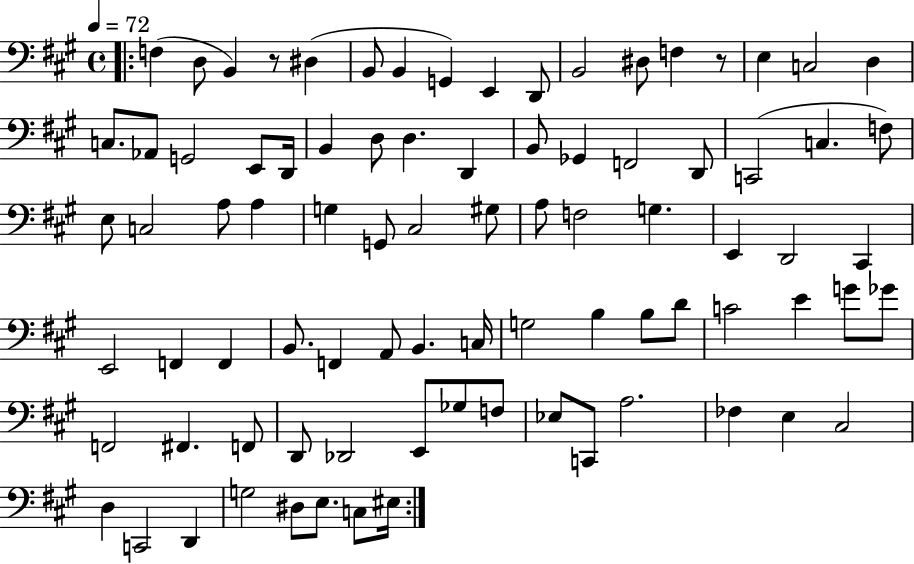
X:1
T:
M:C
L:1/8
Q:1/4=72
K:A clef=bass
|: (=F,2 D, B,,2) z (^D,2 | B,, B,,2 =G,,2) E,,2 D,, | B,,4 ^D, =F,2 z | E,2 =C,4 D,2 |
=C,3/2 _A,, =G,,4 E,, D,,/2 | B,,2 D, D,3 D,,2 | B,, _G,,2 =F,,4 D,, | (=C,,4 =C,3 =F,) |
E, =C,4 A, A,2 | =G,2 =G,, C,4 ^G, | A, =F,4 =G,3 | E,,2 D,,4 C,,2 |
E,,4 =F,,2 =F,,2 | B,,3/2 =F,,2 A,, B,,3 =C,/2 | =G,4 B,2 B, D | =C4 E2 =G _G |
=F,,4 ^F,,3 =F,, | D,, _D,,4 E,, _G, =F, | _E, =C,, A,6 | _F,2 E,2 C,4 |
D,2 =C,,4 D,,2 | =G,4 ^D, E,3/2 =C, ^E,/2 :|